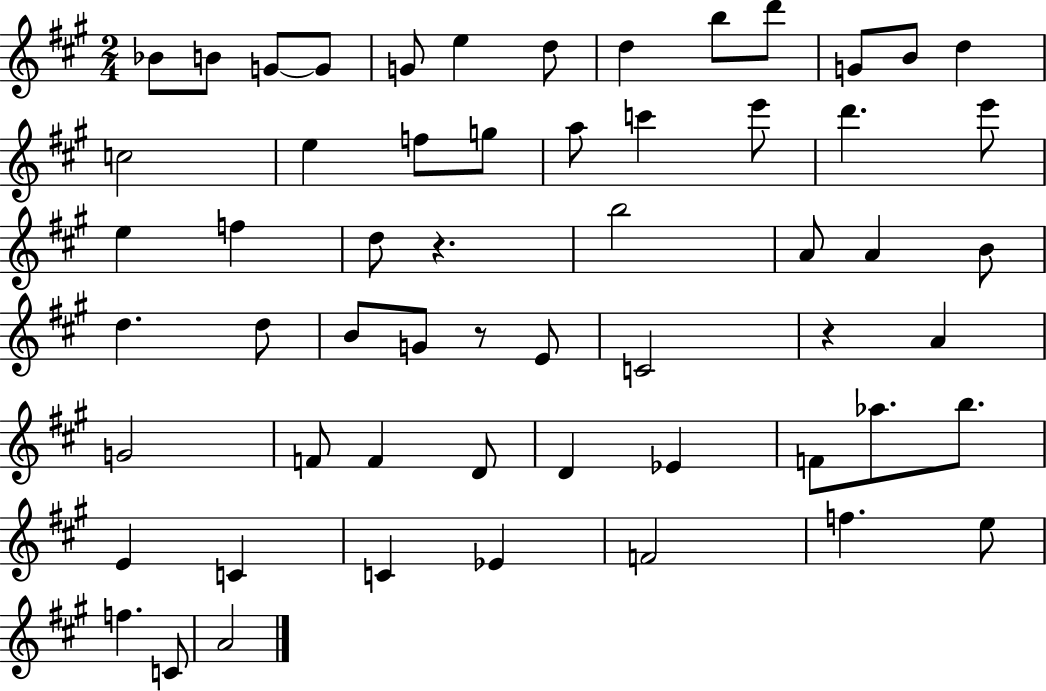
{
  \clef treble
  \numericTimeSignature
  \time 2/4
  \key a \major
  bes'8 b'8 g'8~ g'8 | g'8 e''4 d''8 | d''4 b''8 d'''8 | g'8 b'8 d''4 | \break c''2 | e''4 f''8 g''8 | a''8 c'''4 e'''8 | d'''4. e'''8 | \break e''4 f''4 | d''8 r4. | b''2 | a'8 a'4 b'8 | \break d''4. d''8 | b'8 g'8 r8 e'8 | c'2 | r4 a'4 | \break g'2 | f'8 f'4 d'8 | d'4 ees'4 | f'8 aes''8. b''8. | \break e'4 c'4 | c'4 ees'4 | f'2 | f''4. e''8 | \break f''4. c'8 | a'2 | \bar "|."
}